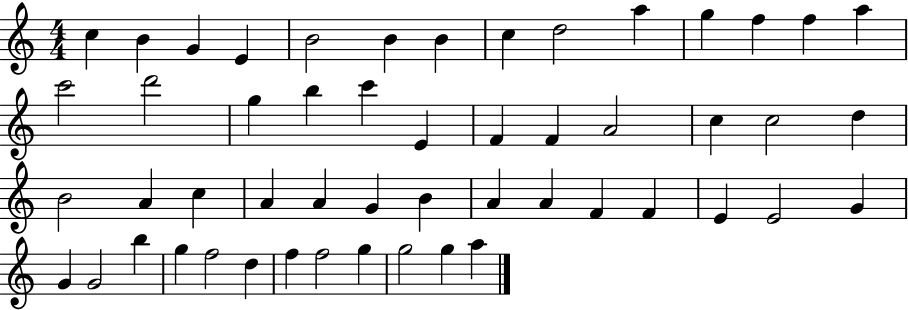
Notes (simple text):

C5/q B4/q G4/q E4/q B4/h B4/q B4/q C5/q D5/h A5/q G5/q F5/q F5/q A5/q C6/h D6/h G5/q B5/q C6/q E4/q F4/q F4/q A4/h C5/q C5/h D5/q B4/h A4/q C5/q A4/q A4/q G4/q B4/q A4/q A4/q F4/q F4/q E4/q E4/h G4/q G4/q G4/h B5/q G5/q F5/h D5/q F5/q F5/h G5/q G5/h G5/q A5/q